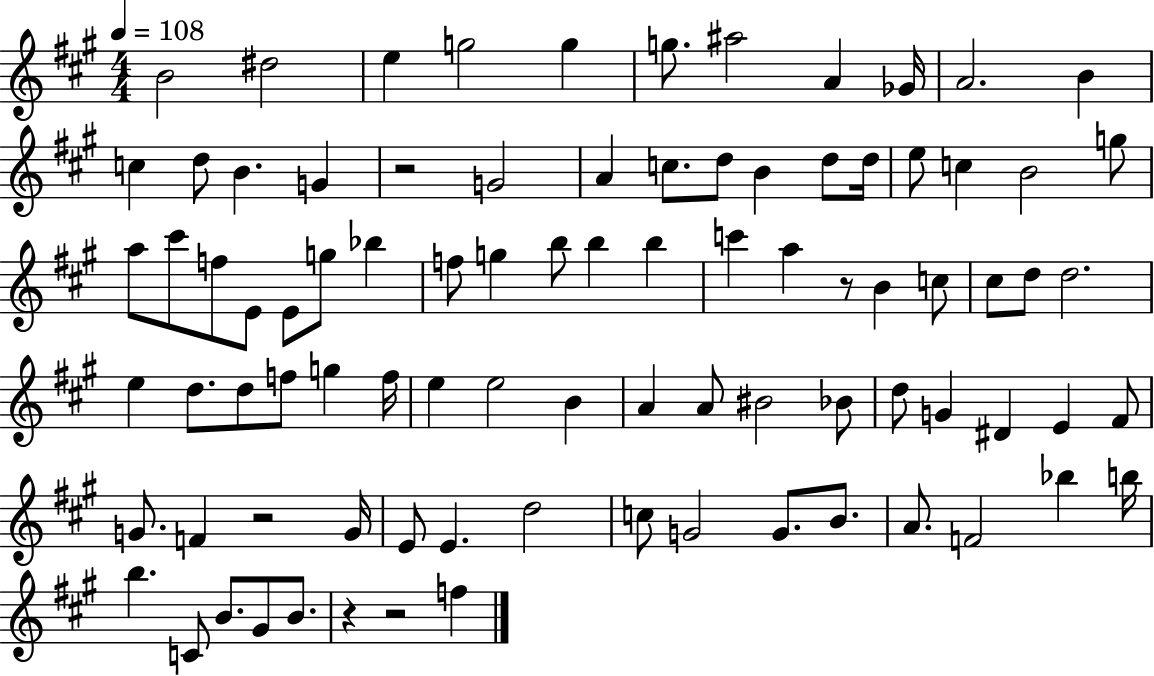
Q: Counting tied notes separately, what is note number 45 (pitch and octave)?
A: D5